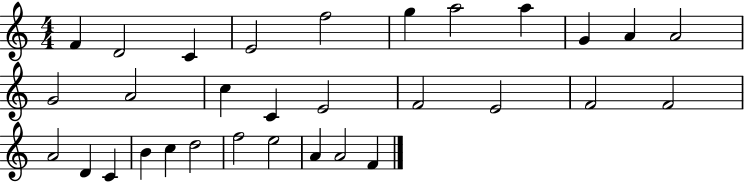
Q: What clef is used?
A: treble